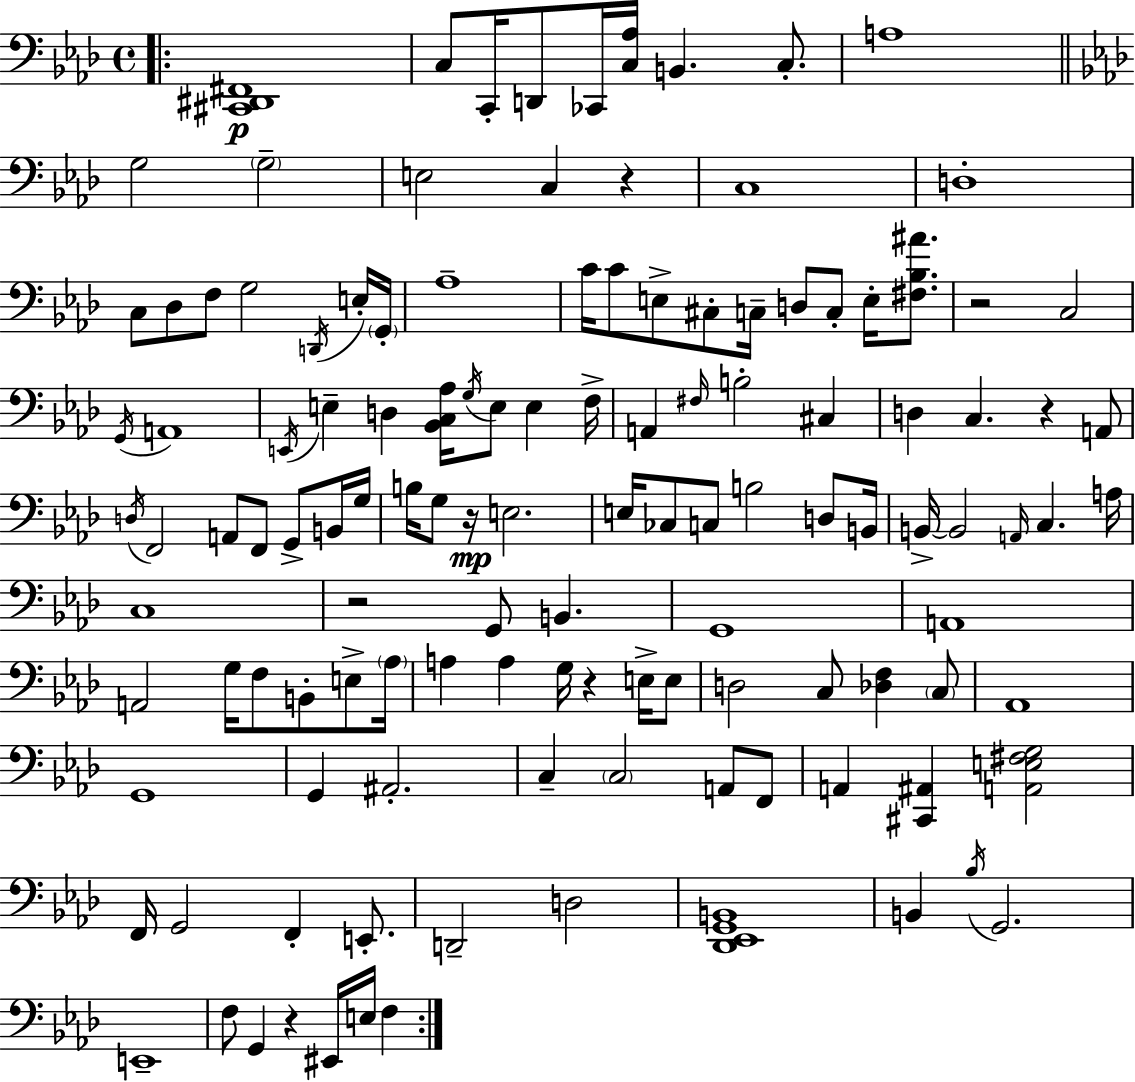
[C#2,D#2,F#2]/w C3/e C2/s D2/e Cb2/s [C3,Ab3]/s B2/q. C3/e. A3/w G3/h G3/h E3/h C3/q R/q C3/w D3/w C3/e Db3/e F3/e G3/h {D2/s} E3/s G2/s Ab3/w C4/s C4/e E3/e C#3/e C3/s D3/e C3/e E3/s [F#3,Bb3,A#4]/e. R/h C3/h {G2/s} A2/w {E2/s} E3/q D3/q [Bb2,C3,Ab3]/s {G3/s} E3/e E3/q F3/s A2/q {F#3/s} B3/h C#3/q D3/q C3/q. R/q A2/e {D3/s} F2/h A2/e F2/e G2/e B2/s G3/s B3/s G3/e R/s E3/h. E3/s Cb3/e C3/e B3/h D3/e B2/s B2/s B2/h {A2/s} C3/q. A3/s C3/w R/h G2/e B2/q. G2/w A2/w A2/h G3/s F3/e B2/e E3/e Ab3/s A3/q A3/q G3/s R/q E3/s E3/e D3/h C3/e [Db3,F3]/q C3/e Ab2/w G2/w G2/q A#2/h. C3/q C3/h A2/e F2/e A2/q [C#2,A#2]/q [A2,E3,F#3,G3]/h F2/s G2/h F2/q E2/e. D2/h D3/h [Db2,Eb2,G2,B2]/w B2/q {Bb3/s} G2/h. E2/w F3/e G2/q R/q E#2/s E3/s F3/q